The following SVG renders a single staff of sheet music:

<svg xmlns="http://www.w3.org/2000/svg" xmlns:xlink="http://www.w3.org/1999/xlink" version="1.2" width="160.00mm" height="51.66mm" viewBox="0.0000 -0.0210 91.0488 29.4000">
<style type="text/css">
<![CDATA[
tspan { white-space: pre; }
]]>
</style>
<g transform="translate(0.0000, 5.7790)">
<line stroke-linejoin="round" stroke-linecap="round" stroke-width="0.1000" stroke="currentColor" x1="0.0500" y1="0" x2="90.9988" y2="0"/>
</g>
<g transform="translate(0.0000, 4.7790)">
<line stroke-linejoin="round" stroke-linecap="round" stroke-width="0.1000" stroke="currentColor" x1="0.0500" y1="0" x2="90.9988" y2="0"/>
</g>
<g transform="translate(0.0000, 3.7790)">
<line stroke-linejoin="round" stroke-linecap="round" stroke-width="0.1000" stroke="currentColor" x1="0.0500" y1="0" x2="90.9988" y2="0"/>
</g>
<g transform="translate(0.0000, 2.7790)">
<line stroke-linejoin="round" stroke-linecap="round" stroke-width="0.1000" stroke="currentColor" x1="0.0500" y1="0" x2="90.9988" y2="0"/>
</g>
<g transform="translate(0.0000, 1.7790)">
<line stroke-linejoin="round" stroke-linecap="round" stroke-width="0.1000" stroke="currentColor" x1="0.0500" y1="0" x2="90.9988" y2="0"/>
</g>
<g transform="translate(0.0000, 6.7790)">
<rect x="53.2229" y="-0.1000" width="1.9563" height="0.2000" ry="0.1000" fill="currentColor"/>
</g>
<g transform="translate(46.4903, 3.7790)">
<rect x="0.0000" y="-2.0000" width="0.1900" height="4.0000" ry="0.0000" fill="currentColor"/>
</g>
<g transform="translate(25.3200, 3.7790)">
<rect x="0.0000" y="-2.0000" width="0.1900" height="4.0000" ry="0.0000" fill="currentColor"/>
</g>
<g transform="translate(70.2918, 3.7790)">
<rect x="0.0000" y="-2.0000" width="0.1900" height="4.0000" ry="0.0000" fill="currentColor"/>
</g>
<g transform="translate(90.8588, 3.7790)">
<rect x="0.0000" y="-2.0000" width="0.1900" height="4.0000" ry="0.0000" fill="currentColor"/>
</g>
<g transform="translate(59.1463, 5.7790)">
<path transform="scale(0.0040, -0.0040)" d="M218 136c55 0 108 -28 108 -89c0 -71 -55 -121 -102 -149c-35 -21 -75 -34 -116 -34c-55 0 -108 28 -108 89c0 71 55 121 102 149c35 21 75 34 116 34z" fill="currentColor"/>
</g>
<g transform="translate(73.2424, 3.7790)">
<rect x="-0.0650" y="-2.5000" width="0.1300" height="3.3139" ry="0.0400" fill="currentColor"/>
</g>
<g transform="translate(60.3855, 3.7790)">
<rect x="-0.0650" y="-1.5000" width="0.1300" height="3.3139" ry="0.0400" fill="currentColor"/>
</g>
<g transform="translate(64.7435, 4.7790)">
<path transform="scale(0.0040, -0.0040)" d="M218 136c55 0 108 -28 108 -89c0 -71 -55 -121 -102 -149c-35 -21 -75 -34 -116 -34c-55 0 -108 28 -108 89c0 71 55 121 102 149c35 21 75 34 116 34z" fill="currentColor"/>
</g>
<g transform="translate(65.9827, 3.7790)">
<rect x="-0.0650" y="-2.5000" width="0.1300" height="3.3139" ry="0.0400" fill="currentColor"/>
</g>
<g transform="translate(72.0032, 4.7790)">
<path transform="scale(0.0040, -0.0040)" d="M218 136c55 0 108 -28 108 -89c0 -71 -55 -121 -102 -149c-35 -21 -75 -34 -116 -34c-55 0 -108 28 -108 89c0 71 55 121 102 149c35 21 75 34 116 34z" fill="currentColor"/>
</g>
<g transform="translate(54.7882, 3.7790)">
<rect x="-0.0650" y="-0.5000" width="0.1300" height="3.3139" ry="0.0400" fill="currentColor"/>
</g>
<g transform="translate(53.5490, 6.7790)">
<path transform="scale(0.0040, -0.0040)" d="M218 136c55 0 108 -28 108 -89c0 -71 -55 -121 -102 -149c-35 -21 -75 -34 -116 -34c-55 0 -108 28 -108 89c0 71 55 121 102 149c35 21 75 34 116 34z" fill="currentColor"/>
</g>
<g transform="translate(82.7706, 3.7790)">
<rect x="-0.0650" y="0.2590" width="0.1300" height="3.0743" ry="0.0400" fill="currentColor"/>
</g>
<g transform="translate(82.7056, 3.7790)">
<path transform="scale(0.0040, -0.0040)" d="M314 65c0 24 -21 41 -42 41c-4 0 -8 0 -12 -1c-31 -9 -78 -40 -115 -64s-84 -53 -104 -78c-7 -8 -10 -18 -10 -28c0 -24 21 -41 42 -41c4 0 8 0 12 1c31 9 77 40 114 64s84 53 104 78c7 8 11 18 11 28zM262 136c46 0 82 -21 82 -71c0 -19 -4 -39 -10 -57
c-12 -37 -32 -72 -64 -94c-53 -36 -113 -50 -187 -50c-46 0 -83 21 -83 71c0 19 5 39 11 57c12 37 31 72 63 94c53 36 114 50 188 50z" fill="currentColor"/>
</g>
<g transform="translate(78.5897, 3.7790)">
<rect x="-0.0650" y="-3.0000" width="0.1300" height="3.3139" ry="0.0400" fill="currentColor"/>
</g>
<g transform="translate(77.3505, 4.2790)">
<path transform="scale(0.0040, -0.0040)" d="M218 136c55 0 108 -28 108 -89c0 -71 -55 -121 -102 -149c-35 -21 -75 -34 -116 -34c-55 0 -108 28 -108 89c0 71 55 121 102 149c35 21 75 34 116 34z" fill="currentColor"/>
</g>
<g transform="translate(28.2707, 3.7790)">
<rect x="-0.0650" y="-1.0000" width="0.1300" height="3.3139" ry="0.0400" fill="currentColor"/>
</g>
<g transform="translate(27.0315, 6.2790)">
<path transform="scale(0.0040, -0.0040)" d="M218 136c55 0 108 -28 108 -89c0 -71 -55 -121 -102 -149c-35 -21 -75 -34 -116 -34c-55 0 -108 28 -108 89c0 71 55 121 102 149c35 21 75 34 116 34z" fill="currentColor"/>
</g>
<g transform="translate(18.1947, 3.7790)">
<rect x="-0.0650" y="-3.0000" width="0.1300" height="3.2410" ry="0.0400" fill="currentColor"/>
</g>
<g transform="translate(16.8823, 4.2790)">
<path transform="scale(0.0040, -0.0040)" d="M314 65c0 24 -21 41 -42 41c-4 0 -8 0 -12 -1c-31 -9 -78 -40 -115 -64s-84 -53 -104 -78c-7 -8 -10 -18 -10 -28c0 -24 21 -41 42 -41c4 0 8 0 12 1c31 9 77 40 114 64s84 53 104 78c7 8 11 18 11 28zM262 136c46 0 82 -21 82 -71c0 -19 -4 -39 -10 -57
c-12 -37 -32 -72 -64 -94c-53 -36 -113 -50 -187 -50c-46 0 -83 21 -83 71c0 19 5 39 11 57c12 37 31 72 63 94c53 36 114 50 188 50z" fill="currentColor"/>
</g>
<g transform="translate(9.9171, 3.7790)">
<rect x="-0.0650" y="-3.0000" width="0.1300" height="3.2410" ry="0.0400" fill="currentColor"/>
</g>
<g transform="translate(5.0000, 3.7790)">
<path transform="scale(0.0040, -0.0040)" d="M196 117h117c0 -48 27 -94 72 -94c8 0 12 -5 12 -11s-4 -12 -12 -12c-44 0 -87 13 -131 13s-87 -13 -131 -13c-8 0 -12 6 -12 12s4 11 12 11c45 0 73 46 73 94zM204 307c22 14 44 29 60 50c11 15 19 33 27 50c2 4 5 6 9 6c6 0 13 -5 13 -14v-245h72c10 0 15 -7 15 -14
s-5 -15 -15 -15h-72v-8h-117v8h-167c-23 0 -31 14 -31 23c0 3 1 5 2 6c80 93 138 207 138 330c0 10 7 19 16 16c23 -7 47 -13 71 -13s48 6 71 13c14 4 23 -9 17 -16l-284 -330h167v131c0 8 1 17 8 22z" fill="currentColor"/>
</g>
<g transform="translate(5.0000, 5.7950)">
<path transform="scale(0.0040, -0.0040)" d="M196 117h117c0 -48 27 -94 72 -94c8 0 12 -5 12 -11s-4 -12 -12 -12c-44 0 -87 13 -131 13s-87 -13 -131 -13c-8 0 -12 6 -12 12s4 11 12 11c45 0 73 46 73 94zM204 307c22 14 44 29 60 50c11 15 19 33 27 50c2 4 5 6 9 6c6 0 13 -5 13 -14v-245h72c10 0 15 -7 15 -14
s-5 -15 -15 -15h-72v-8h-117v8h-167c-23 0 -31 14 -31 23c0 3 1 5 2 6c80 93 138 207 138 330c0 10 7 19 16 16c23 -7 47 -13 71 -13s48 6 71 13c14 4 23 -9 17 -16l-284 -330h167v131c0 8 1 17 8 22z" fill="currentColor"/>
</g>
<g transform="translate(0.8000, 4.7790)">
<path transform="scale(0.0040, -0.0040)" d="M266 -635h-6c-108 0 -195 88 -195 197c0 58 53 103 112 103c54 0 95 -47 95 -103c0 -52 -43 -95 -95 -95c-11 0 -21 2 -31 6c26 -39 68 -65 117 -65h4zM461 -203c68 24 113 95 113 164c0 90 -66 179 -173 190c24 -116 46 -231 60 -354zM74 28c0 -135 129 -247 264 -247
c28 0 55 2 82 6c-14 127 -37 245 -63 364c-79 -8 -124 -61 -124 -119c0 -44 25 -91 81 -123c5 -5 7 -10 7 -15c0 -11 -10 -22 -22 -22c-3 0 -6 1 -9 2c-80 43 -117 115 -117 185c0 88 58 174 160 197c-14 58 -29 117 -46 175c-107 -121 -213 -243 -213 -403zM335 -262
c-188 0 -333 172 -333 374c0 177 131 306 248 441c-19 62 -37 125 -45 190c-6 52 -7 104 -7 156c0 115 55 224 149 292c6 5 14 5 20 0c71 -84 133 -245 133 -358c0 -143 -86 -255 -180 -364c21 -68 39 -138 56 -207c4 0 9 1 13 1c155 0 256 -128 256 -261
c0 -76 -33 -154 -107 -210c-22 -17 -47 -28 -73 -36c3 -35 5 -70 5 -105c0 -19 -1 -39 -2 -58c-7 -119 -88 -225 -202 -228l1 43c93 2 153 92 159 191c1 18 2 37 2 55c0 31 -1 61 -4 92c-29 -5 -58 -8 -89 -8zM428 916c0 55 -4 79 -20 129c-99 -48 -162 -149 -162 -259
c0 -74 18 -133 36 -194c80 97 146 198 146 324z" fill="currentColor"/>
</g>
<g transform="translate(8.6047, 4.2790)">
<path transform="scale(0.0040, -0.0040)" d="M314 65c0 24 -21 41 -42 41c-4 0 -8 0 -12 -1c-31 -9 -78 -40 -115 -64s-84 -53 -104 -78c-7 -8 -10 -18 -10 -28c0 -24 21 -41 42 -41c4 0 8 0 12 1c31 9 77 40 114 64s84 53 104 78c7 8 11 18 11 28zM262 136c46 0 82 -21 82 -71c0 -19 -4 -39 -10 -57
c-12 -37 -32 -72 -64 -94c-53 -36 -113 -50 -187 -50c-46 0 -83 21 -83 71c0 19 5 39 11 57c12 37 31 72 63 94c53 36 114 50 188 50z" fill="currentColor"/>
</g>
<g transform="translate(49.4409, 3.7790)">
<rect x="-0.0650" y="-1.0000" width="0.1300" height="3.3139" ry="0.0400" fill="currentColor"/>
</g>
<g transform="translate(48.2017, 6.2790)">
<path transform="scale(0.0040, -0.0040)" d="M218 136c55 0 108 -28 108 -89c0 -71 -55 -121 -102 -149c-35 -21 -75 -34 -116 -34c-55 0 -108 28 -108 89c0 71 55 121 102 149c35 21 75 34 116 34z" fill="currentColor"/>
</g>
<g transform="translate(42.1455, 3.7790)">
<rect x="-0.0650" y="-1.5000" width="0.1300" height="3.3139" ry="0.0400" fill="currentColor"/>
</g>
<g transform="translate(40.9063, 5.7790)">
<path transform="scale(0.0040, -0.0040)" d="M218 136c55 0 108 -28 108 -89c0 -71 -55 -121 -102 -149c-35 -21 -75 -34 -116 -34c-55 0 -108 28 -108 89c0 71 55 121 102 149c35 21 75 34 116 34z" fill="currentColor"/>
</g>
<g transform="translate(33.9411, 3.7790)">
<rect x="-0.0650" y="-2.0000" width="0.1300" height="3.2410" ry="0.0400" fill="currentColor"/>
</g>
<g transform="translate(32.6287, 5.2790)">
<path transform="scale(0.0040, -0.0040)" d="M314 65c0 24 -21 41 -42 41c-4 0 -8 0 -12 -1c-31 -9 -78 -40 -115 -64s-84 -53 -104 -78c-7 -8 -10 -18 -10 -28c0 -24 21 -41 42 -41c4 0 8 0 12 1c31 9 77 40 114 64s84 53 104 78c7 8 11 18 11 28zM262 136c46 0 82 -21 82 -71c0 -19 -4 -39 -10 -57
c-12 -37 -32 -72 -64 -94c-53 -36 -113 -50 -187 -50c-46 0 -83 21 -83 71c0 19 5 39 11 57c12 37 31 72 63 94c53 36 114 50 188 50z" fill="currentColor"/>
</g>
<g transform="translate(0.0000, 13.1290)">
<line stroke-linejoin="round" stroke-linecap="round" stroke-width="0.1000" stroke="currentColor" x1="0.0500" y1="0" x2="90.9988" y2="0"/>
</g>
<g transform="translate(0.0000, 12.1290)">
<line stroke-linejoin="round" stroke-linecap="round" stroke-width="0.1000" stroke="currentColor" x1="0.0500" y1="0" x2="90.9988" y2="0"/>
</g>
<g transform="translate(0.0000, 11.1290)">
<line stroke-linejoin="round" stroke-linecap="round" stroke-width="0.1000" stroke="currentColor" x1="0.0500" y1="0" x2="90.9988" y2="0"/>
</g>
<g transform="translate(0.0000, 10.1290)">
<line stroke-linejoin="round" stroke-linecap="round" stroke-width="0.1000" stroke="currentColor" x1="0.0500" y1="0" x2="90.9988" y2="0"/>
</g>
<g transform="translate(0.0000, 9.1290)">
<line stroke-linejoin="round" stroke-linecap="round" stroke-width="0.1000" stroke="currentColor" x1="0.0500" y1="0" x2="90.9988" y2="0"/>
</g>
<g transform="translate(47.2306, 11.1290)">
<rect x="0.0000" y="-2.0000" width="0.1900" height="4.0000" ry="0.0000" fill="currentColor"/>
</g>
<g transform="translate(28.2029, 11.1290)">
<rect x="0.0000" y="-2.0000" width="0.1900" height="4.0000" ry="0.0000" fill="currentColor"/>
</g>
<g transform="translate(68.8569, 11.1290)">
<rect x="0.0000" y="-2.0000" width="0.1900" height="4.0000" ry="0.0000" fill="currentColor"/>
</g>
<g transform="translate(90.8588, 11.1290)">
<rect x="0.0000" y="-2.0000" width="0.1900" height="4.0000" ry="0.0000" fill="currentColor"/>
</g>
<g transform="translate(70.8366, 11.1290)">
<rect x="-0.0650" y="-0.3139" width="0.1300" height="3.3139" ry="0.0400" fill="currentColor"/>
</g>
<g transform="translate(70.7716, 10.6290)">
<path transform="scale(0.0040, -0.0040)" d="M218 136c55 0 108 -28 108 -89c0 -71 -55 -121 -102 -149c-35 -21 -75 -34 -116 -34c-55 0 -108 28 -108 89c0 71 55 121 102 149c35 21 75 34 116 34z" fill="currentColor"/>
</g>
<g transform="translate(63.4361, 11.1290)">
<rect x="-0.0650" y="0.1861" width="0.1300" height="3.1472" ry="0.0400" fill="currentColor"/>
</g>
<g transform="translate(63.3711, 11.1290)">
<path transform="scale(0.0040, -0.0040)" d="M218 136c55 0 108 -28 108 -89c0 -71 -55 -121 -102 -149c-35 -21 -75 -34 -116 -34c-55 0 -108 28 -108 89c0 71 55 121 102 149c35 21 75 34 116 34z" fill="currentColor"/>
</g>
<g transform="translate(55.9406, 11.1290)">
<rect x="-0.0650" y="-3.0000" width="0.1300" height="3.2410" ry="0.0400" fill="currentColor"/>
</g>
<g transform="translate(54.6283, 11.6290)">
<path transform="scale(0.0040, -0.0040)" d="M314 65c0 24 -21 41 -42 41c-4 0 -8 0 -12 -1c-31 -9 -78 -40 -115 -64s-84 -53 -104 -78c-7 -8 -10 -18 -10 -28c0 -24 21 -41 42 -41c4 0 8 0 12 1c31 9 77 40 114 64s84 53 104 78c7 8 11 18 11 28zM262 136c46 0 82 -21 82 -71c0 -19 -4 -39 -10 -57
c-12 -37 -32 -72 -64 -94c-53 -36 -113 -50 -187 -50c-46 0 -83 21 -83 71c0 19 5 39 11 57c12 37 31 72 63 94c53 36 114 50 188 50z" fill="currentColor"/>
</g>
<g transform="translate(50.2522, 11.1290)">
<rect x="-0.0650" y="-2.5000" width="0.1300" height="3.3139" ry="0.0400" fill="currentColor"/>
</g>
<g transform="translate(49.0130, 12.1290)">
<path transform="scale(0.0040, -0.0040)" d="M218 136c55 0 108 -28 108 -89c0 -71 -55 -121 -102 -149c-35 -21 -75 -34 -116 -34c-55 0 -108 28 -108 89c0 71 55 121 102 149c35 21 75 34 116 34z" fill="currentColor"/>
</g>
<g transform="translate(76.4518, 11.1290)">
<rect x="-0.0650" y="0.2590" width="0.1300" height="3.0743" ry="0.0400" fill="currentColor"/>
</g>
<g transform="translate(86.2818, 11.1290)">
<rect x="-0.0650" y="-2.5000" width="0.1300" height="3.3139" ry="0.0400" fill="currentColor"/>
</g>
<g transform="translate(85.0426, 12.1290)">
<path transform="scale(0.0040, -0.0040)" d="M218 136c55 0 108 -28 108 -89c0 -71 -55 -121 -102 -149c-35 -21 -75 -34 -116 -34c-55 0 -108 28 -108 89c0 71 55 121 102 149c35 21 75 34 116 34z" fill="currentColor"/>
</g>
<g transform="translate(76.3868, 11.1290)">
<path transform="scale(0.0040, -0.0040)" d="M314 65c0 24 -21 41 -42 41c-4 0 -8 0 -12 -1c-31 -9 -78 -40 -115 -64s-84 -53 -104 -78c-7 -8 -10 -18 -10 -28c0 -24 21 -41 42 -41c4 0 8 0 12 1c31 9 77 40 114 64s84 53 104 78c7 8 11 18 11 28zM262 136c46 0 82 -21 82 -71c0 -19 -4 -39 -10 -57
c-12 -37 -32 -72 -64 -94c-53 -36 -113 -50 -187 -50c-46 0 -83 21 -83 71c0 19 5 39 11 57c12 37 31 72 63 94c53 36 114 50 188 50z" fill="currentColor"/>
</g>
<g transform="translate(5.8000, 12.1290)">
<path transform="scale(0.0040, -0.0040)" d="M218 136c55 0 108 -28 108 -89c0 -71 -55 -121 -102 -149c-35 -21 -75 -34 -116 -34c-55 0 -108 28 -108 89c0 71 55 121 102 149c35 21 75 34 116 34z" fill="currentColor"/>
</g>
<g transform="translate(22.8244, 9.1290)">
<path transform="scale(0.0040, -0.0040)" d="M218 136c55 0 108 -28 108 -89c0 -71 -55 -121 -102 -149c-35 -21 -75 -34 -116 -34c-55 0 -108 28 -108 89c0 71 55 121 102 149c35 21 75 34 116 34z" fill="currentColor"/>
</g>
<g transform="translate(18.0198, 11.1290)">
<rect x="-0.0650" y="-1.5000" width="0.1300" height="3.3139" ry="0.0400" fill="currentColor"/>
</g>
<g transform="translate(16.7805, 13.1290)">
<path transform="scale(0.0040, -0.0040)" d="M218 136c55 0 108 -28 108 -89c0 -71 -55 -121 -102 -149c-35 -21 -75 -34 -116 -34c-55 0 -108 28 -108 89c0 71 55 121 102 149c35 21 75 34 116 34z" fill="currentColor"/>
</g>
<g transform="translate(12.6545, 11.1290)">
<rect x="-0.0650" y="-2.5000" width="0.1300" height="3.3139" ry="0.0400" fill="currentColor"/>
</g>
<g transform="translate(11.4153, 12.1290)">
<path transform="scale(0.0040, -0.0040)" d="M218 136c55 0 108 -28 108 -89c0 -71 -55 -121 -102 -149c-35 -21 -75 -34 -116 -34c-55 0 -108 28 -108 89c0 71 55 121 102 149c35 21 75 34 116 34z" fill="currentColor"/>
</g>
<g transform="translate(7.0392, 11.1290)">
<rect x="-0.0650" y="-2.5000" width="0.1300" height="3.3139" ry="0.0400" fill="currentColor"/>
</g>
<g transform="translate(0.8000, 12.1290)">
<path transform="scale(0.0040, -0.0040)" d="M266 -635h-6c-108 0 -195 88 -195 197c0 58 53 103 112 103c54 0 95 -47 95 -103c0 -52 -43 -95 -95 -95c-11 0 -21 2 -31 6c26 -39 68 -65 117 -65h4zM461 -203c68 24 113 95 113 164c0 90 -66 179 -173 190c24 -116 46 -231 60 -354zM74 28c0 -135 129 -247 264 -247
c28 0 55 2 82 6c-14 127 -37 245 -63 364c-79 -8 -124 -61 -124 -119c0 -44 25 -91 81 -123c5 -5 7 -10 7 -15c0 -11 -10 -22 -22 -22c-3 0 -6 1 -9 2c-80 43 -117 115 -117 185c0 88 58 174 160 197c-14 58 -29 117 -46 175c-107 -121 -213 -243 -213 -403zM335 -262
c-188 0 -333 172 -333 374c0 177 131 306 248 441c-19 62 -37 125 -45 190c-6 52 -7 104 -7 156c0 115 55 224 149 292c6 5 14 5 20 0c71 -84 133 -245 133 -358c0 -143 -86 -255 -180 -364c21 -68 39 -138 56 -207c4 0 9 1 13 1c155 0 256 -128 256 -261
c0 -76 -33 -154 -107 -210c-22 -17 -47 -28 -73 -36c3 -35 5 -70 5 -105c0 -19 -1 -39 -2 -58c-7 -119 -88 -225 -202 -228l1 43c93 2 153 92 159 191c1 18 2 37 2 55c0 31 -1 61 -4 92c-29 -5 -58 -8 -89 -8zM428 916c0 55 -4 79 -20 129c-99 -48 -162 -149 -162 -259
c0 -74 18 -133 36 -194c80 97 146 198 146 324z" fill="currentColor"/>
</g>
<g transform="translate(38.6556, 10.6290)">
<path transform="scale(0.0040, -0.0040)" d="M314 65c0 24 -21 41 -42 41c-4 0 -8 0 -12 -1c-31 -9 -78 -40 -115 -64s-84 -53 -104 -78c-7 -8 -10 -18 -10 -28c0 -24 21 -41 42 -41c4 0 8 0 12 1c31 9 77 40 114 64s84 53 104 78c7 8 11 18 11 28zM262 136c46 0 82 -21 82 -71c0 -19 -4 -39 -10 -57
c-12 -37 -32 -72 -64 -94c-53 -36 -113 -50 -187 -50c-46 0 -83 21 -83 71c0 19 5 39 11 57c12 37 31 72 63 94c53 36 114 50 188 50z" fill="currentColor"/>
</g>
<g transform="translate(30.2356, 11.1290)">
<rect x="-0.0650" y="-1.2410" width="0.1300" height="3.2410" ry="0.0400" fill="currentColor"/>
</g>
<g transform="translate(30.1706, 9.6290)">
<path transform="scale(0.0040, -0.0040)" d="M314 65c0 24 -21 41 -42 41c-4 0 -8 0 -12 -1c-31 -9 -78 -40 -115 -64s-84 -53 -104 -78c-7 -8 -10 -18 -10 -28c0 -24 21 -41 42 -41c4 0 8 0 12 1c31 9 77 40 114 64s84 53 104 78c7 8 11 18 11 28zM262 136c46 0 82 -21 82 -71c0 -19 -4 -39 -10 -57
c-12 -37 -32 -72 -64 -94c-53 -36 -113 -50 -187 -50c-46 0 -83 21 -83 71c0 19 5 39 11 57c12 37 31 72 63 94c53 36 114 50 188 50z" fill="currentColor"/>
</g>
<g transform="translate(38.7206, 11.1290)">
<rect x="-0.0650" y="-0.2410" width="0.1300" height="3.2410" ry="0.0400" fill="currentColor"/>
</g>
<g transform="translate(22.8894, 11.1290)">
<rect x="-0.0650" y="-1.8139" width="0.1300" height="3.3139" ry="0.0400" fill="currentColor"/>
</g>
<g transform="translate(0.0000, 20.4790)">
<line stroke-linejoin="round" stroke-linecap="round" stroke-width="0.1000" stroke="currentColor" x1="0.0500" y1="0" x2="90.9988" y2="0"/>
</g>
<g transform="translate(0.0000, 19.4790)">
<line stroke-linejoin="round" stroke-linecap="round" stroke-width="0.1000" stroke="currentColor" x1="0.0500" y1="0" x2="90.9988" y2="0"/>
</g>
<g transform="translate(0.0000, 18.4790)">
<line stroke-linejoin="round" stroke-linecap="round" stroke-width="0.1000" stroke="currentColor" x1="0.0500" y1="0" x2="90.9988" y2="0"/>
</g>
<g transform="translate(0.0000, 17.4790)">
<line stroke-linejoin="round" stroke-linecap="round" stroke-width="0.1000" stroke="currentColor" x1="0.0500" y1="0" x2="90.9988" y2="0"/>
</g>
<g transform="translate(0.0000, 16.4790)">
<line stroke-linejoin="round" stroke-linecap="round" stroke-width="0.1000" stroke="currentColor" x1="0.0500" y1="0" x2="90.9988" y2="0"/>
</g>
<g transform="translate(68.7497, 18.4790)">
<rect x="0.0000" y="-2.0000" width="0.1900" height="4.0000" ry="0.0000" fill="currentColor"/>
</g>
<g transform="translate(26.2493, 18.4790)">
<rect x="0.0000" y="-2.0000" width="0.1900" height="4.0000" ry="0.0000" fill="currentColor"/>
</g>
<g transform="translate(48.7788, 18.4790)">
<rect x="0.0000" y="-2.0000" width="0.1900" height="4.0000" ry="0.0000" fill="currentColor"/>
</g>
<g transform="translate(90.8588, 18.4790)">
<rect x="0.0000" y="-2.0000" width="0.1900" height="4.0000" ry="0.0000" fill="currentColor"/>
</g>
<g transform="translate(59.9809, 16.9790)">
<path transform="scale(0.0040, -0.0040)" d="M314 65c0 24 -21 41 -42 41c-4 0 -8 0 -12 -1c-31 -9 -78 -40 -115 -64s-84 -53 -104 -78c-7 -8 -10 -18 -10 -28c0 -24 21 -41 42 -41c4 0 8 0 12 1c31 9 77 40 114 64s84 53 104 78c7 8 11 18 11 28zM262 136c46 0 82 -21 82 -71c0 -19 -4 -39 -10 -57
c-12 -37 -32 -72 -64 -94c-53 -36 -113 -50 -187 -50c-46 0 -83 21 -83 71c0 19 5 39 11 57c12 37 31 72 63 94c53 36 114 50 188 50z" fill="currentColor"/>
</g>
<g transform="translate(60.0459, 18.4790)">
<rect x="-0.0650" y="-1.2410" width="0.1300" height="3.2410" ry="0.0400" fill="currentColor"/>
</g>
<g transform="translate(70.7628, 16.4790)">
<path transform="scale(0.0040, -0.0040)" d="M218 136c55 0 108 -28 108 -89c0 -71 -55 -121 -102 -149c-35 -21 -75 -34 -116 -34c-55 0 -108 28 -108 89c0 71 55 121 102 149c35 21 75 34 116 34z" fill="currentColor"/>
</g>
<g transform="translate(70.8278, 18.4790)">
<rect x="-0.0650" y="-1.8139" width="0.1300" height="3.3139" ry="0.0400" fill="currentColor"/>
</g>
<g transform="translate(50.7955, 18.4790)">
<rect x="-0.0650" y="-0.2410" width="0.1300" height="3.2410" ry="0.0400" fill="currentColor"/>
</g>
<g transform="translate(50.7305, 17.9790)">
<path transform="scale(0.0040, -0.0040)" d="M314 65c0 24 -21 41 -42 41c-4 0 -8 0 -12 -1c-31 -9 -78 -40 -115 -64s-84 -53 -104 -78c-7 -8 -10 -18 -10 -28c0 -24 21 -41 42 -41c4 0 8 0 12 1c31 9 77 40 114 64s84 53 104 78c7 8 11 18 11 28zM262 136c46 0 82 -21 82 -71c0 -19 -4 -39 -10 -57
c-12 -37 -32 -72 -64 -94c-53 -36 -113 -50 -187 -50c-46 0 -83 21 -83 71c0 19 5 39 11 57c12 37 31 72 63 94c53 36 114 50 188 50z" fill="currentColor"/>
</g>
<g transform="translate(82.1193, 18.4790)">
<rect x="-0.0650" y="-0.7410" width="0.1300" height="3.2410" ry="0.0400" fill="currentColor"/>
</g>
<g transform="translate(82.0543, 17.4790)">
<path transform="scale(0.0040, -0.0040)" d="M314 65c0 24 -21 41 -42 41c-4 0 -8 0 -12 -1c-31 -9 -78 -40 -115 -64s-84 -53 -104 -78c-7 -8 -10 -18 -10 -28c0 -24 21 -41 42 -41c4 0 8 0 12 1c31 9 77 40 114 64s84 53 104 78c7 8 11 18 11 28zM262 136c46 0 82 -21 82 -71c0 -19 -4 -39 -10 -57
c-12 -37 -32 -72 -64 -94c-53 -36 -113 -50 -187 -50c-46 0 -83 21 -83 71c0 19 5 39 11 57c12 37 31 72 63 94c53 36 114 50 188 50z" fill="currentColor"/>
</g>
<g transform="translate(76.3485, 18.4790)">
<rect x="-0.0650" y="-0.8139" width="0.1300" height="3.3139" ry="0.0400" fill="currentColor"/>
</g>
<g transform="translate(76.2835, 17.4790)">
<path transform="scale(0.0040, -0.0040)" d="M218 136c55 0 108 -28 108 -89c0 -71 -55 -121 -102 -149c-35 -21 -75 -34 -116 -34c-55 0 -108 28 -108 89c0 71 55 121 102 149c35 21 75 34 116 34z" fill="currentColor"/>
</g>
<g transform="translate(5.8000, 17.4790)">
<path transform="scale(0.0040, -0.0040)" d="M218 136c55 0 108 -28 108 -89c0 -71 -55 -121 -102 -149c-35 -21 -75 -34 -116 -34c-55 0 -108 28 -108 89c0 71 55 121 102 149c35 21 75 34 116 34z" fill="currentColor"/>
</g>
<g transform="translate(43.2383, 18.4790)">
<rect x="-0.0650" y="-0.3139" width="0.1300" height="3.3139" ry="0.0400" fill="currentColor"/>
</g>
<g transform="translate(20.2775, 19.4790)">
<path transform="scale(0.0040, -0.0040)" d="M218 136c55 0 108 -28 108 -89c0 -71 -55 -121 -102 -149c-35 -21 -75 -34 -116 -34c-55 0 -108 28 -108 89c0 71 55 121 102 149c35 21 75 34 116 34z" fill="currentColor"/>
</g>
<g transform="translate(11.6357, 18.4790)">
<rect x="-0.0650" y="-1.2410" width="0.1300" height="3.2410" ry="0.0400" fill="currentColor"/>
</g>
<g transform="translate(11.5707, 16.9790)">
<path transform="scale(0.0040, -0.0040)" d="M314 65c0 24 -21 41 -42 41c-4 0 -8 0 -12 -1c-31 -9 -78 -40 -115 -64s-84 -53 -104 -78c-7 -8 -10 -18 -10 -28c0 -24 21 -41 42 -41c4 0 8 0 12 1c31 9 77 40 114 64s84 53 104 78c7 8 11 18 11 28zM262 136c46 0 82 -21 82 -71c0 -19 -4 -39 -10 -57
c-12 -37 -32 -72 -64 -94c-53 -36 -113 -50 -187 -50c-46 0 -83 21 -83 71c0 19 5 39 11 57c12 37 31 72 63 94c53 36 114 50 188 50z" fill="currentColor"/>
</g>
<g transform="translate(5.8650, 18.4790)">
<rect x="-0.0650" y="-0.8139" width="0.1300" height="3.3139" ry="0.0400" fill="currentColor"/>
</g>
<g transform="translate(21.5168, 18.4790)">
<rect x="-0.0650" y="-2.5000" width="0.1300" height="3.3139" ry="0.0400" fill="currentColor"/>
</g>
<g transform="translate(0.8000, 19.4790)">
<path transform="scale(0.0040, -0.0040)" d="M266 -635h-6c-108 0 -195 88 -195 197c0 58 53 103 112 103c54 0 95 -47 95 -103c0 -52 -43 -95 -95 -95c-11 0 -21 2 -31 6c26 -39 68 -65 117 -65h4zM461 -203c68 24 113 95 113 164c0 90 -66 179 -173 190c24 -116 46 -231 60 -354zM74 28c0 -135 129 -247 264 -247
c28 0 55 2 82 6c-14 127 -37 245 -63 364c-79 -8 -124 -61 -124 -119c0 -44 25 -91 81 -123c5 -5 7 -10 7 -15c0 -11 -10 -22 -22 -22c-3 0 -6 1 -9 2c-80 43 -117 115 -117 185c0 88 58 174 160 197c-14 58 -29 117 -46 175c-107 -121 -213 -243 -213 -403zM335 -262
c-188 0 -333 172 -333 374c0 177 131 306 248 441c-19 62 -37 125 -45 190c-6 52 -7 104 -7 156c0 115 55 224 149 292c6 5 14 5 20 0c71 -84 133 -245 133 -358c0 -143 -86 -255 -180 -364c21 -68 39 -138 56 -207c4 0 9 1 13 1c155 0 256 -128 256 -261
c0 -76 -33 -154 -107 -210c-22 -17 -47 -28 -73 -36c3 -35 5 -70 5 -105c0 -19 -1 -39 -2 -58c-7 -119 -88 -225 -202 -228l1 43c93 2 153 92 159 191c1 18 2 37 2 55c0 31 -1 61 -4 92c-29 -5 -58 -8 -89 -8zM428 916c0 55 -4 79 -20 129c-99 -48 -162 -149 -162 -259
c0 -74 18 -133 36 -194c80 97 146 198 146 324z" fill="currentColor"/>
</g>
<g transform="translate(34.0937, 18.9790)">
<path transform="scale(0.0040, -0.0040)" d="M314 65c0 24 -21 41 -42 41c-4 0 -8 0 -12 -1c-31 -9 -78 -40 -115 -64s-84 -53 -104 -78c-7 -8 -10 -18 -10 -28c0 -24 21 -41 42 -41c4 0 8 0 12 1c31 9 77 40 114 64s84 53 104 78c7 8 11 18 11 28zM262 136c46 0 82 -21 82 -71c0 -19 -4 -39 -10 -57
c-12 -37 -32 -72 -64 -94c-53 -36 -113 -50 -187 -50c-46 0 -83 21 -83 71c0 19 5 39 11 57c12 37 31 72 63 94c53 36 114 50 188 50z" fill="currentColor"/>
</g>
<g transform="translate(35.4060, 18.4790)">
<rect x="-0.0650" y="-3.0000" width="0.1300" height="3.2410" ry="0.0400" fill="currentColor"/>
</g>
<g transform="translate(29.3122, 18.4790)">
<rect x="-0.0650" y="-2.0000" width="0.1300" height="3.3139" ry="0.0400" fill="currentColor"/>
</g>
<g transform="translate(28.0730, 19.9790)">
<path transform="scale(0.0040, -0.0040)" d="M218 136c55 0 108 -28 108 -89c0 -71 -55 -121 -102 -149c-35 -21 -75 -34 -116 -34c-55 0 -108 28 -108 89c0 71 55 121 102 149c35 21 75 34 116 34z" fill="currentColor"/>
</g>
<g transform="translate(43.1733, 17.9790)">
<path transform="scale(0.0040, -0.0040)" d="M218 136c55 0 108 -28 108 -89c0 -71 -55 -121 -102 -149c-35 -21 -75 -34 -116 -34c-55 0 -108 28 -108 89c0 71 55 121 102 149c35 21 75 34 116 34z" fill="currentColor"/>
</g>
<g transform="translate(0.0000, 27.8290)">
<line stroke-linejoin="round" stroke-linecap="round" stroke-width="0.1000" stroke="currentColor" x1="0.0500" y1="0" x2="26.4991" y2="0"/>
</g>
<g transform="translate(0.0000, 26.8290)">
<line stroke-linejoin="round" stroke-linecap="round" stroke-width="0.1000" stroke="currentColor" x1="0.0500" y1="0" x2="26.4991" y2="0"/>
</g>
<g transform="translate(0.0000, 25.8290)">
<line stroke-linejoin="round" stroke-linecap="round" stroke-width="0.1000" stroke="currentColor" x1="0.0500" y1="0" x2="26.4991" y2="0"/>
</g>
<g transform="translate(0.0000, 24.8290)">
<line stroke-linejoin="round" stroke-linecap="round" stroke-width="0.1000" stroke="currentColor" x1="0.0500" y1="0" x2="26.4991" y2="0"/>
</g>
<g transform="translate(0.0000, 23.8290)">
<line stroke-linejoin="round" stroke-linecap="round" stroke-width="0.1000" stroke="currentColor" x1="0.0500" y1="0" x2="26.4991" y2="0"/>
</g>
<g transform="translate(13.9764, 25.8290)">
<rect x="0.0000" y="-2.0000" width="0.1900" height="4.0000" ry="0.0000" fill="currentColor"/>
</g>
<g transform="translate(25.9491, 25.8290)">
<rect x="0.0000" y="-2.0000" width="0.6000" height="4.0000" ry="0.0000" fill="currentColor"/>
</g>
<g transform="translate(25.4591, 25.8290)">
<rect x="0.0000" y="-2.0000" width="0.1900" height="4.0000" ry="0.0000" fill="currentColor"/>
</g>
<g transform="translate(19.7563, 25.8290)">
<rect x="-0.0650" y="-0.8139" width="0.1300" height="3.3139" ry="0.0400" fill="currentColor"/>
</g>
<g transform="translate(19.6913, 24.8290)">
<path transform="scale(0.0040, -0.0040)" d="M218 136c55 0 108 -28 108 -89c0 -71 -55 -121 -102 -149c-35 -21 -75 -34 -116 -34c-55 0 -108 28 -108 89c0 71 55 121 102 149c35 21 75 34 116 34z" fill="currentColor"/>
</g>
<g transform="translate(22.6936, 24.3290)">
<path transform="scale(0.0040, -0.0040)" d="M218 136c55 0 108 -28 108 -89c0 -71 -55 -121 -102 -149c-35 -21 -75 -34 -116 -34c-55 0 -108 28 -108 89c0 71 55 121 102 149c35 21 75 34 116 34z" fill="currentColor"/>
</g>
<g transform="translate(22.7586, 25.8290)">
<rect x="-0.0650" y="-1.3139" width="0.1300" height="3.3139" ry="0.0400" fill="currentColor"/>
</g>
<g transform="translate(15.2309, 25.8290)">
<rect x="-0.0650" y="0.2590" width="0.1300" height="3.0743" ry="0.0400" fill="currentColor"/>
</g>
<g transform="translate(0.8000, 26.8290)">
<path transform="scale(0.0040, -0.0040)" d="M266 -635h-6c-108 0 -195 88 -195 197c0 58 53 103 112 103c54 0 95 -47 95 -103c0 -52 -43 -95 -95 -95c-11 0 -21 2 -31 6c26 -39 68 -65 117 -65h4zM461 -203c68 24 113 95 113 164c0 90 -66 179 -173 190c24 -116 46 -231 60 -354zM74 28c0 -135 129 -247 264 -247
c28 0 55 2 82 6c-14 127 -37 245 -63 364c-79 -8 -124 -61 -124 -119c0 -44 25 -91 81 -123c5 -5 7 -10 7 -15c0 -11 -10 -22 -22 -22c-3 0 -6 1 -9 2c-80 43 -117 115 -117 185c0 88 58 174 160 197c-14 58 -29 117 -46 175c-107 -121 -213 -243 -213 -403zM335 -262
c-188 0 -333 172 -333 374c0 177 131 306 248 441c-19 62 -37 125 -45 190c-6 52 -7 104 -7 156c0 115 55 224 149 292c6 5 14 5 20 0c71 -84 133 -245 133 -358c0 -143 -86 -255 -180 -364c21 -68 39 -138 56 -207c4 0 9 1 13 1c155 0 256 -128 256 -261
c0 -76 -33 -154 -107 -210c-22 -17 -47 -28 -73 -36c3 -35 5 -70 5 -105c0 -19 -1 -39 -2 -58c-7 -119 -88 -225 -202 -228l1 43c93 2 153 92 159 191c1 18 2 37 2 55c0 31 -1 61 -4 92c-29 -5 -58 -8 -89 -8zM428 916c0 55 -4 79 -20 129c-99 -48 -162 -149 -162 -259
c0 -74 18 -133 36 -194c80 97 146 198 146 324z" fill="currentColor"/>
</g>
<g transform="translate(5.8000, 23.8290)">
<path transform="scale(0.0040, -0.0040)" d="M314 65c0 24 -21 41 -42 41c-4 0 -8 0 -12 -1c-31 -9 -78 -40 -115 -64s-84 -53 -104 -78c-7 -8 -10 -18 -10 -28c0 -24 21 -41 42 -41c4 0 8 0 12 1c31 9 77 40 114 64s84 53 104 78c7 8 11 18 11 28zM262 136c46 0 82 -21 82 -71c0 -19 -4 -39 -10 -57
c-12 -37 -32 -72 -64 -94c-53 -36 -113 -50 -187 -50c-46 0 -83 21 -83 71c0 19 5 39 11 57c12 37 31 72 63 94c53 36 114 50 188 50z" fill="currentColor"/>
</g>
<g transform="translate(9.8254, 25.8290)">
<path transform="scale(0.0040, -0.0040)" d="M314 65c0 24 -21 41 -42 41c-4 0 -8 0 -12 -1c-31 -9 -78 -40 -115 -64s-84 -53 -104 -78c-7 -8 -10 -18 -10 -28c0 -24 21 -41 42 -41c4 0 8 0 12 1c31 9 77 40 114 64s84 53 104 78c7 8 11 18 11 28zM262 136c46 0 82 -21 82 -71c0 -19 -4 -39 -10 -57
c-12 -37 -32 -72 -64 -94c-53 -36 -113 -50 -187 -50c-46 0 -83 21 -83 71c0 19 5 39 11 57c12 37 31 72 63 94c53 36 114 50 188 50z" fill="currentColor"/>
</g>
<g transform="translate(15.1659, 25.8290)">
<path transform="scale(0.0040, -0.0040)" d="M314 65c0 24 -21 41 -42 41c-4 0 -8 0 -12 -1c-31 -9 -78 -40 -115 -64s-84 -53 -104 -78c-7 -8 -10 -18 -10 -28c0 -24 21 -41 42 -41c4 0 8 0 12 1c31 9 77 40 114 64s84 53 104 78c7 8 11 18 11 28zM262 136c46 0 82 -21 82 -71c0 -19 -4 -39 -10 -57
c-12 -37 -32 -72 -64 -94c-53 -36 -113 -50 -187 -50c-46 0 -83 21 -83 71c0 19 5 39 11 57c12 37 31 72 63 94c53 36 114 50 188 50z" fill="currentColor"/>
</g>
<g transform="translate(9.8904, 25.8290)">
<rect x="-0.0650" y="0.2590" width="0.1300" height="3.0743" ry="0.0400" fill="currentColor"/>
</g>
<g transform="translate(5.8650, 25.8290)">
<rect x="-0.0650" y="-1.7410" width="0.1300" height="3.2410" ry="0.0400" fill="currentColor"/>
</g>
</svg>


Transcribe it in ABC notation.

X:1
T:
M:4/4
L:1/8
K:C
A4 A4 | D2 F4 E2 | D2 C2 E2 G2 | G2 A2 B4 |
G2 G2 E2 f2 | e4 c4 | G2 A4 B2 | c2 B4 G2 |
d2 e4 G2 | F2 A4 c2 | c4 e4 | f2 d2 d4 |
f4 B4 | B4 d2 e2 |]